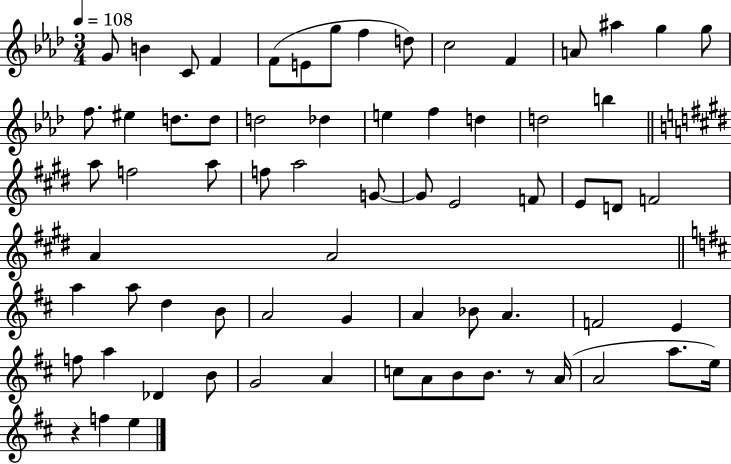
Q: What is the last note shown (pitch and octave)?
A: E5